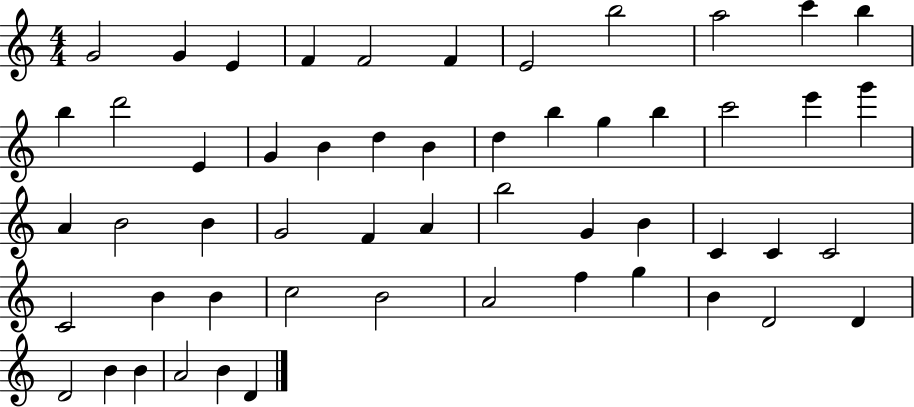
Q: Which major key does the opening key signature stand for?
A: C major